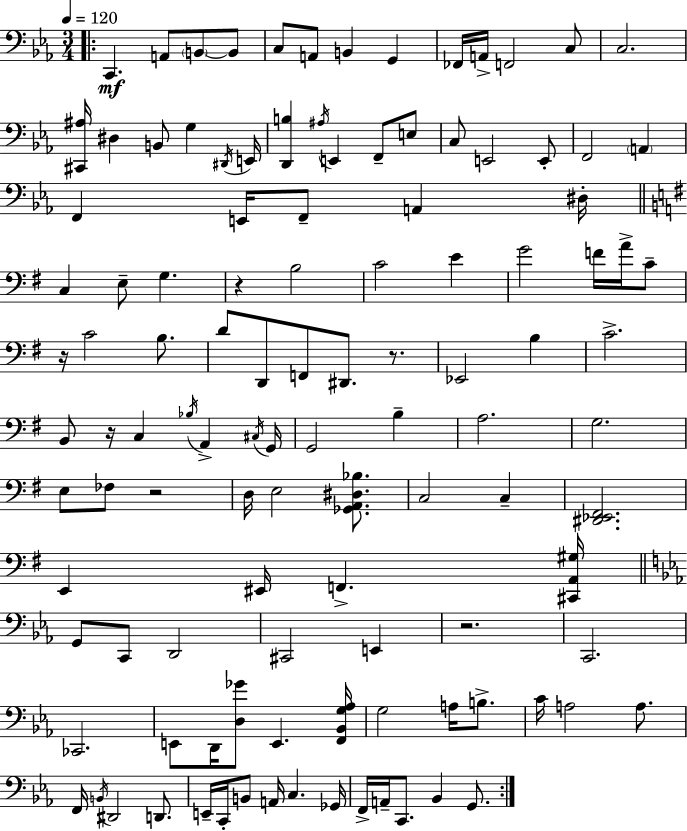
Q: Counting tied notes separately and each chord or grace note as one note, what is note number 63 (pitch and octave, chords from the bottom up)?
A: G3